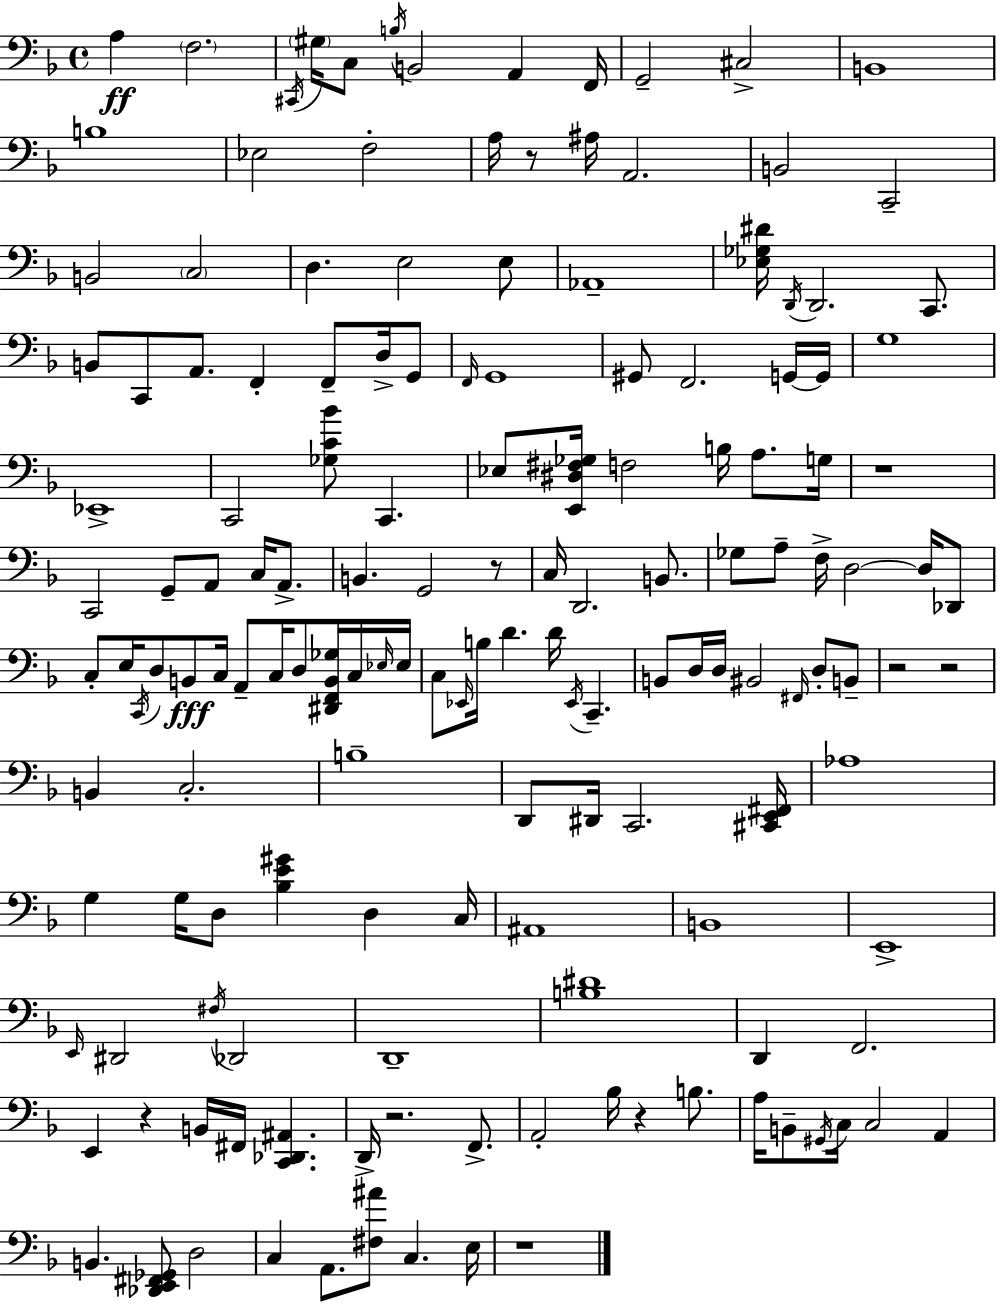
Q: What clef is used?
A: bass